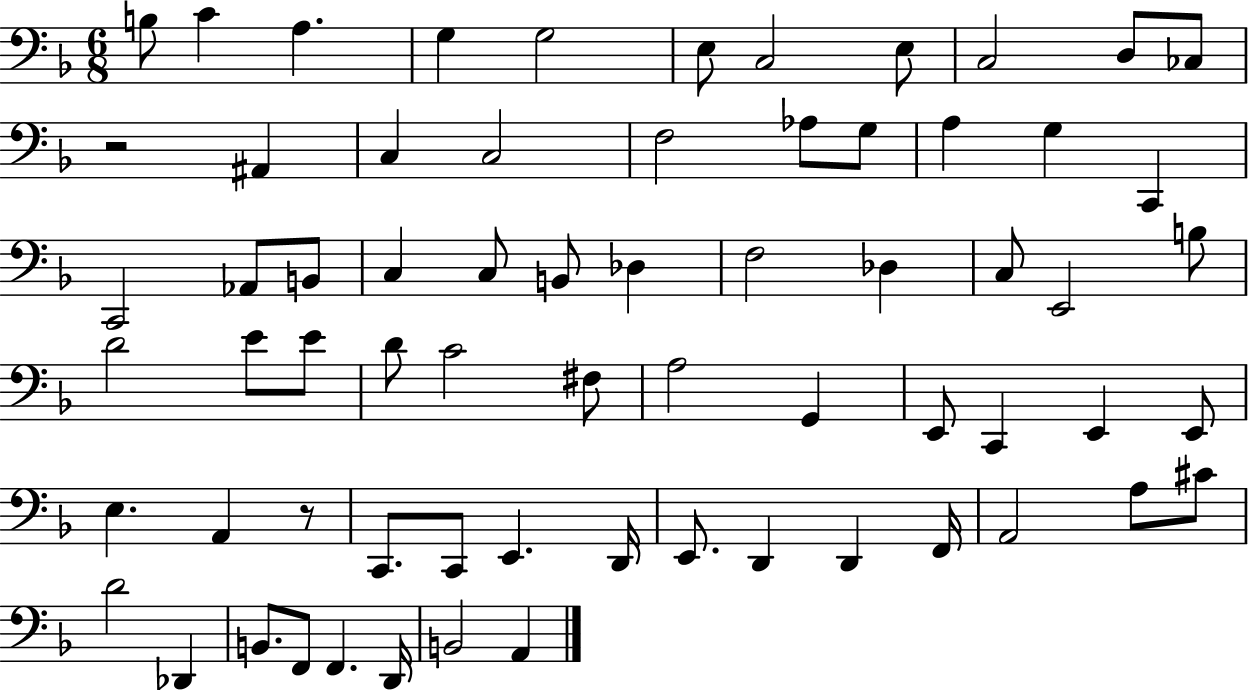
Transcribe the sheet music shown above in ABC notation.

X:1
T:
M:6/8
L:1/8
K:F clef=bass
=B, C2 A,3 | G,2 G,4 | E, C,4 E, | C,4 D, _C, |
z4 ^A,,2 | C,2 C,4 | F,4 _A, G, | A,2 G,2 C,,2 |
C,,4 _A,, =B,, | C,2 C, =B,, _D,2 | F,4 _D,2 | C, E,,4 =B, |
D4 E E | D C4 ^F, | A,4 G,,2 | E,, C,,2 E,,2 E,, |
E,3 A,,2 z | C,,3/2 C,, E,,3 D,,/2 | E,,3/2 D,,2 D,,2 F,,/2 | A,,4 A, ^C |
D4 _D,,2 | =B,,3/2 F,, F,,3 D,,/2 | =B,,4 A,,2 |]